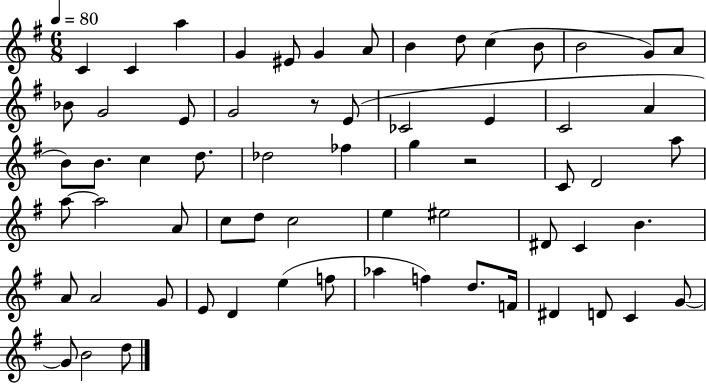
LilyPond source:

{
  \clef treble
  \numericTimeSignature
  \time 6/8
  \key g \major
  \tempo 4 = 80
  c'4 c'4 a''4 | g'4 eis'8 g'4 a'8 | b'4 d''8 c''4( b'8 | b'2 g'8) a'8 | \break bes'8 g'2 e'8 | g'2 r8 e'8( | ces'2 e'4 | c'2 a'4 | \break b'8) b'8. c''4 d''8. | des''2 fes''4 | g''4 r2 | c'8 d'2 a''8 | \break a''8~ a''2 a'8 | c''8 d''8 c''2 | e''4 eis''2 | dis'8 c'4 b'4. | \break a'8 a'2 g'8 | e'8 d'4 e''4( f''8 | aes''4 f''4) d''8. f'16 | dis'4 d'8 c'4 g'8~ | \break g'8 b'2 d''8 | \bar "|."
}